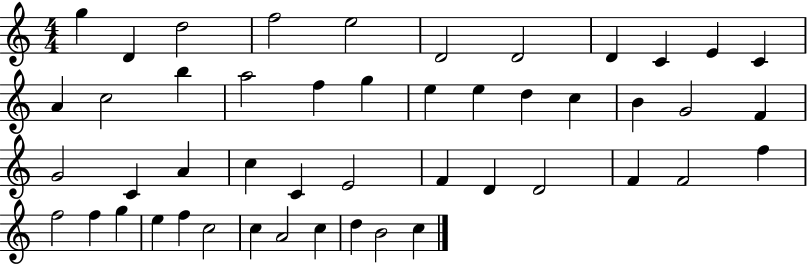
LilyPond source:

{
  \clef treble
  \numericTimeSignature
  \time 4/4
  \key c \major
  g''4 d'4 d''2 | f''2 e''2 | d'2 d'2 | d'4 c'4 e'4 c'4 | \break a'4 c''2 b''4 | a''2 f''4 g''4 | e''4 e''4 d''4 c''4 | b'4 g'2 f'4 | \break g'2 c'4 a'4 | c''4 c'4 e'2 | f'4 d'4 d'2 | f'4 f'2 f''4 | \break f''2 f''4 g''4 | e''4 f''4 c''2 | c''4 a'2 c''4 | d''4 b'2 c''4 | \break \bar "|."
}